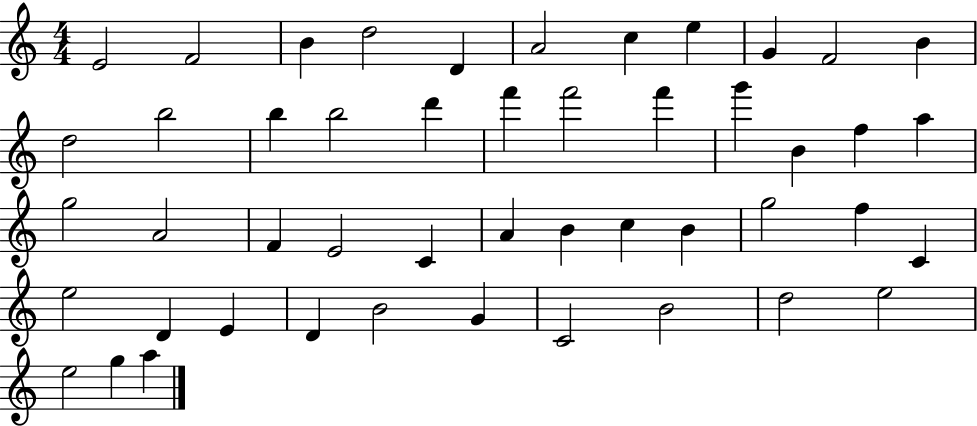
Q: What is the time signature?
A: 4/4